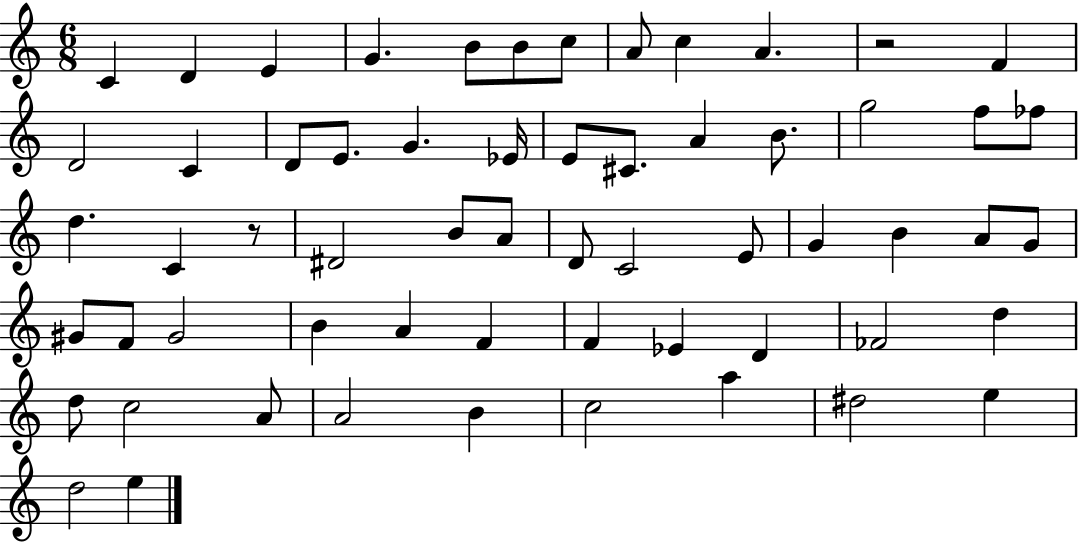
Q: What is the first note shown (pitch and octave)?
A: C4